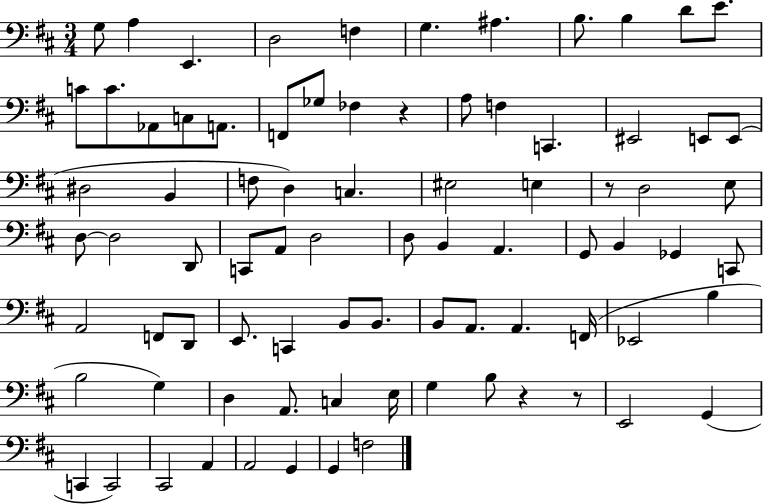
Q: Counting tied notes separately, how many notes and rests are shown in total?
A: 82